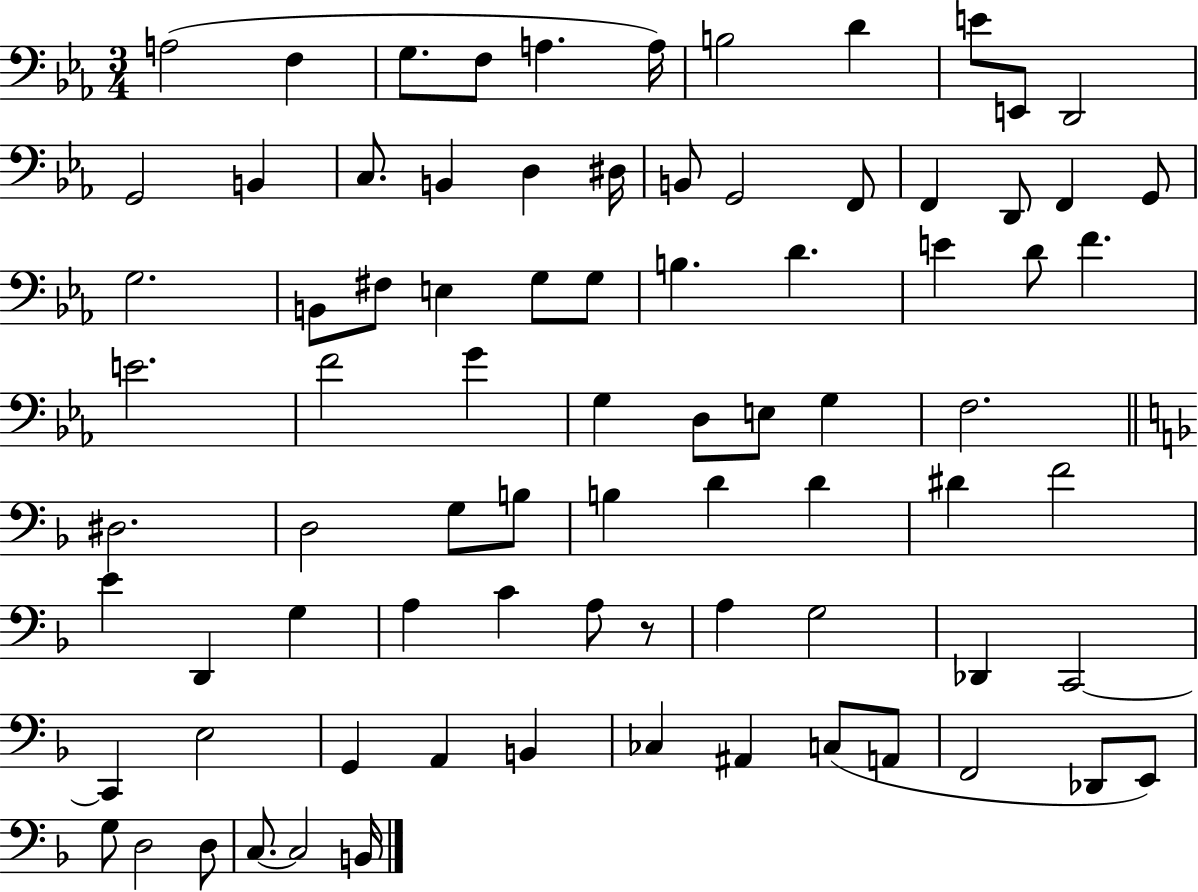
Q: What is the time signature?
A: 3/4